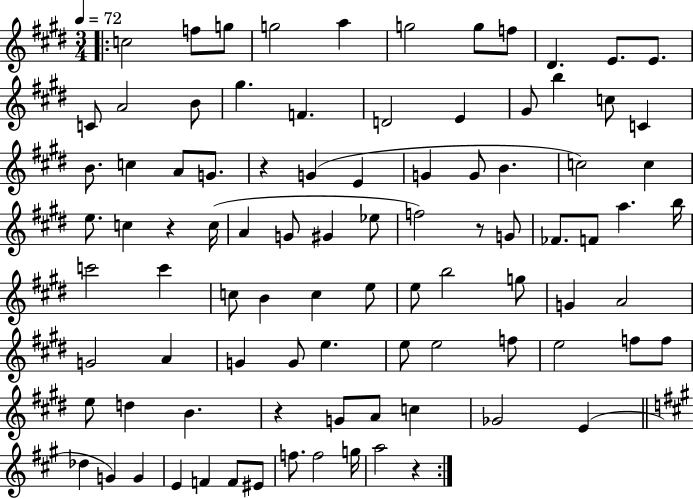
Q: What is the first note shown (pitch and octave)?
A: C5